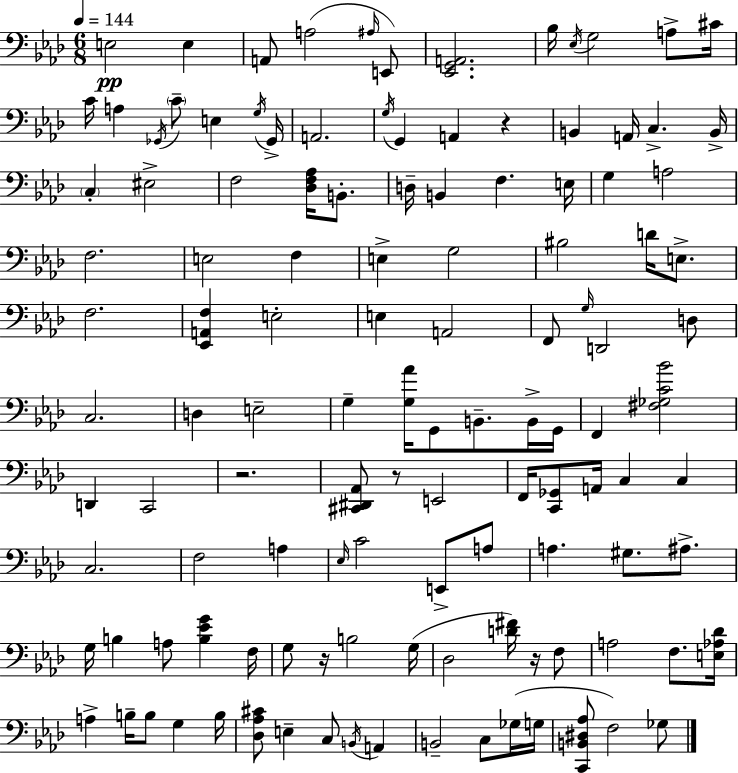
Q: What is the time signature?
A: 6/8